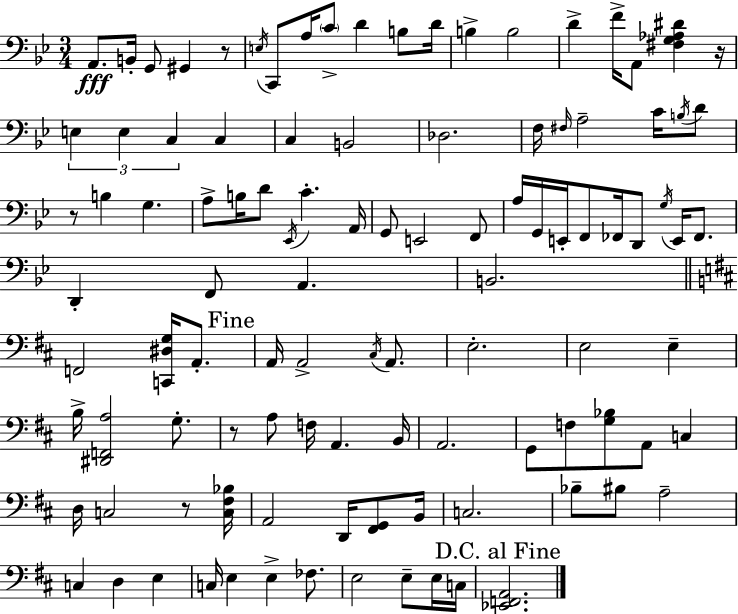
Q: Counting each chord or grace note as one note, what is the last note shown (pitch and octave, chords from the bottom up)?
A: [Eb2,F2,A2]